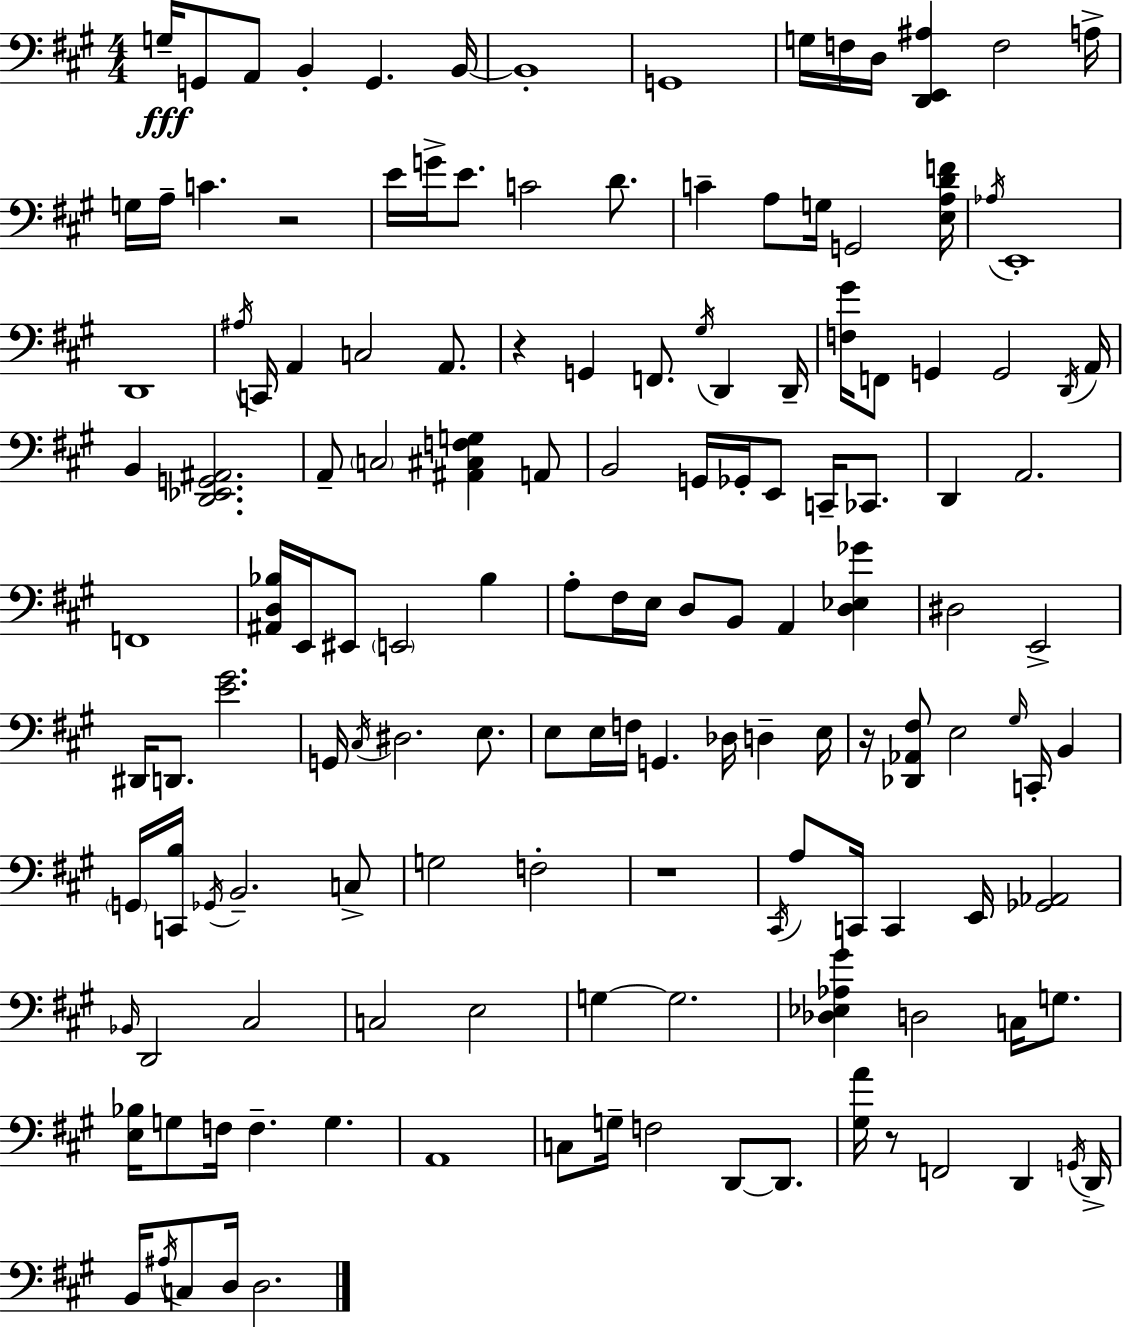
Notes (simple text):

G3/s G2/e A2/e B2/q G2/q. B2/s B2/w G2/w G3/s F3/s D3/s [D2,E2,A#3]/q F3/h A3/s G3/s A3/s C4/q. R/h E4/s G4/s E4/e. C4/h D4/e. C4/q A3/e G3/s G2/h [E3,A3,D4,F4]/s {Ab3/s} E2/w D2/w {A#3/s} C2/s A2/q C3/h A2/e. R/q G2/q F2/e. {G#3/s} D2/q D2/s [F3,G#4]/s F2/e G2/q G2/h {D2/s} A2/s B2/q [D2,Eb2,G2,A#2]/h. A2/e C3/h [A#2,C#3,F3,G3]/q A2/e B2/h G2/s Gb2/s E2/e C2/s Cb2/e. D2/q A2/h. F2/w [A#2,D3,Bb3]/s E2/s E#2/e E2/h Bb3/q A3/e F#3/s E3/s D3/e B2/e A2/q [D3,Eb3,Gb4]/q D#3/h E2/h D#2/s D2/e. [E4,G#4]/h. G2/s {C#3/s} D#3/h. E3/e. E3/e E3/s F3/s G2/q. Db3/s D3/q E3/s R/s [Db2,Ab2,F#3]/e E3/h {G#3/s} C2/s B2/q G2/s [C2,B3]/s {Gb2/s} B2/h. C3/e G3/h F3/h R/w {C#2/s} A3/e C2/s C2/q E2/s [Gb2,Ab2]/h {Bb2/s} D2/h C#3/h C3/h E3/h G3/q G3/h. [Db3,Eb3,Ab3,G#4]/q D3/h C3/s G3/e. [E3,Bb3]/s G3/e F3/s F3/q. G3/q. A2/w C3/e G3/s F3/h D2/e D2/e. [G#3,A4]/s R/e F2/h D2/q {G2/s} D2/s B2/s {A#3/s} C3/e D3/s D3/h.